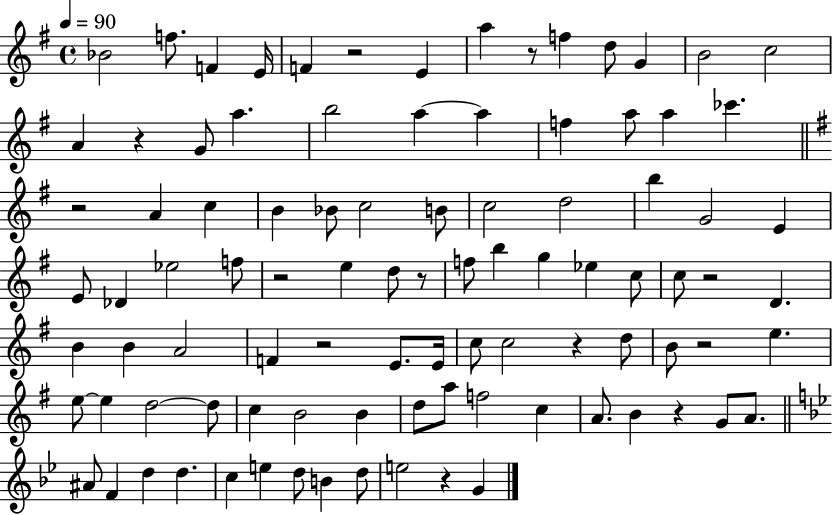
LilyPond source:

{
  \clef treble
  \time 4/4
  \defaultTimeSignature
  \key g \major
  \tempo 4 = 90
  bes'2 f''8. f'4 e'16 | f'4 r2 e'4 | a''4 r8 f''4 d''8 g'4 | b'2 c''2 | \break a'4 r4 g'8 a''4. | b''2 a''4~ a''4 | f''4 a''8 a''4 ces'''4. | \bar "||" \break \key e \minor r2 a'4 c''4 | b'4 bes'8 c''2 b'8 | c''2 d''2 | b''4 g'2 e'4 | \break e'8 des'4 ees''2 f''8 | r2 e''4 d''8 r8 | f''8 b''4 g''4 ees''4 c''8 | c''8 r2 d'4. | \break b'4 b'4 a'2 | f'4 r2 e'8. e'16 | c''8 c''2 r4 d''8 | b'8 r2 e''4. | \break e''8~ e''4 d''2~ d''8 | c''4 b'2 b'4 | d''8 a''8 f''2 c''4 | a'8. b'4 r4 g'8 a'8. | \break \bar "||" \break \key bes \major ais'8 f'4 d''4 d''4. | c''4 e''4 d''8 b'4 d''8 | e''2 r4 g'4 | \bar "|."
}